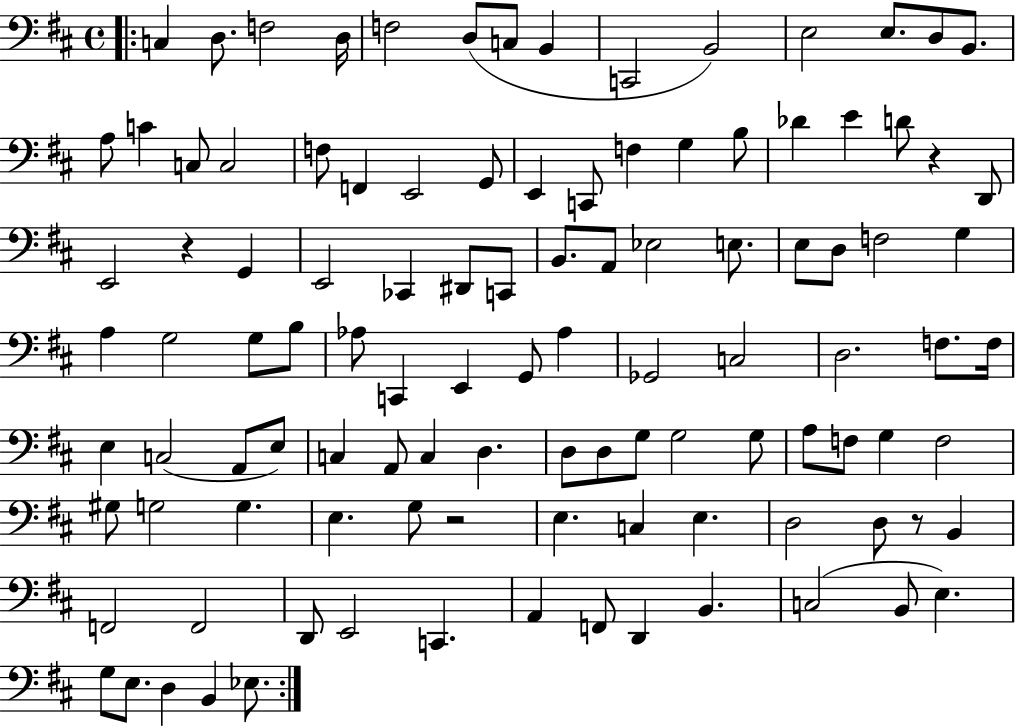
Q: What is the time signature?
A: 4/4